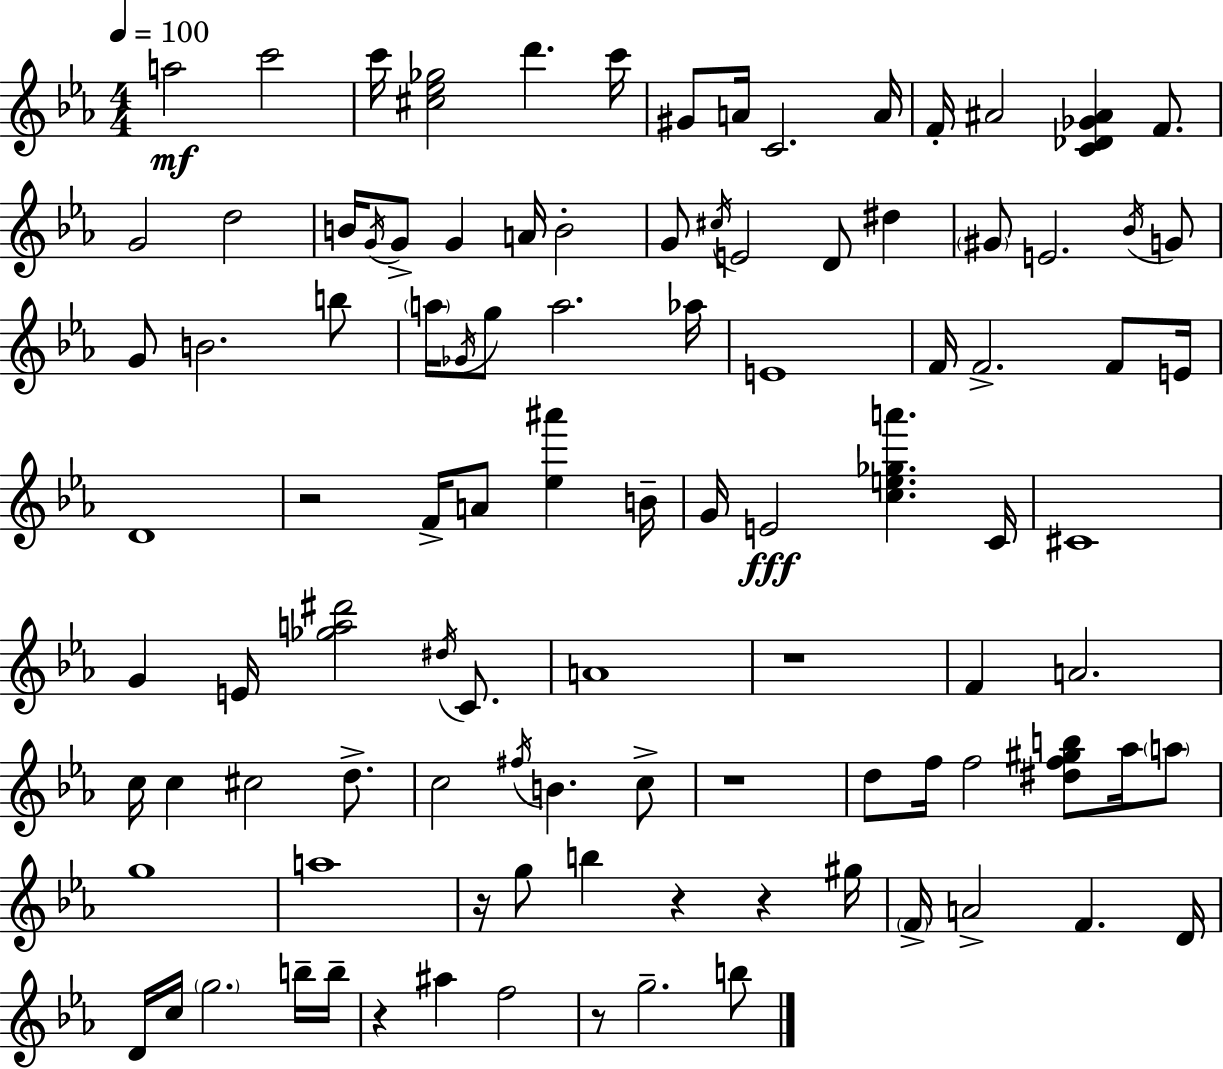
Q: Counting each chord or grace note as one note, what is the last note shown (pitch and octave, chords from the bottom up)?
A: B5